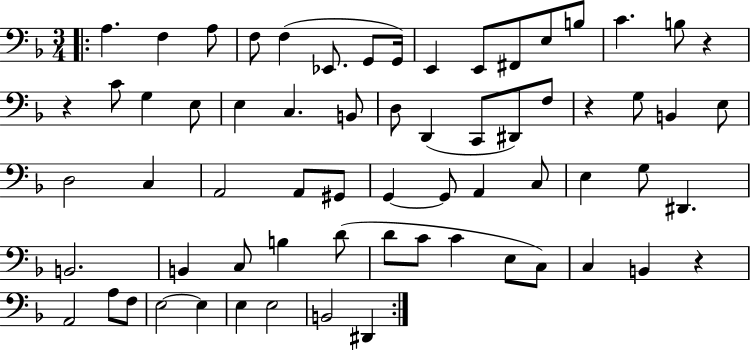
X:1
T:
M:3/4
L:1/8
K:F clef=bass
|: A,3 F,2 A, | F, (F,2 _E,,3/2 G,, G,,/2) | E,,2 E,, ^F,, E, =B, | C3 =B, z2 |
z2 C G,2 E, | E,2 C,3 =B,, | D, (D,,2 C,, ^D,,) F, | z2 G, =B,,2 E, |
D,4 C,2 | A,,4 A,, ^G,, | G,,2- G,, A,,2 C, | E,2 G, ^D,,3 |
=B,,6 | =B,,2 C, =B,2 (D | D C C2 E, C,) | C,2 =B,,2 z2 |
A,,4 A, F, | E,4- E,2 | E,2 E,4 | =B,,4 ^D,,2 :|